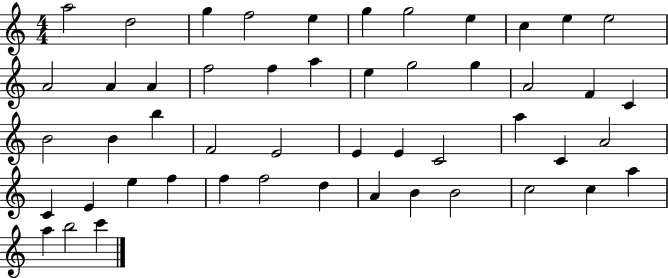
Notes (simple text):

A5/h D5/h G5/q F5/h E5/q G5/q G5/h E5/q C5/q E5/q E5/h A4/h A4/q A4/q F5/h F5/q A5/q E5/q G5/h G5/q A4/h F4/q C4/q B4/h B4/q B5/q F4/h E4/h E4/q E4/q C4/h A5/q C4/q A4/h C4/q E4/q E5/q F5/q F5/q F5/h D5/q A4/q B4/q B4/h C5/h C5/q A5/q A5/q B5/h C6/q